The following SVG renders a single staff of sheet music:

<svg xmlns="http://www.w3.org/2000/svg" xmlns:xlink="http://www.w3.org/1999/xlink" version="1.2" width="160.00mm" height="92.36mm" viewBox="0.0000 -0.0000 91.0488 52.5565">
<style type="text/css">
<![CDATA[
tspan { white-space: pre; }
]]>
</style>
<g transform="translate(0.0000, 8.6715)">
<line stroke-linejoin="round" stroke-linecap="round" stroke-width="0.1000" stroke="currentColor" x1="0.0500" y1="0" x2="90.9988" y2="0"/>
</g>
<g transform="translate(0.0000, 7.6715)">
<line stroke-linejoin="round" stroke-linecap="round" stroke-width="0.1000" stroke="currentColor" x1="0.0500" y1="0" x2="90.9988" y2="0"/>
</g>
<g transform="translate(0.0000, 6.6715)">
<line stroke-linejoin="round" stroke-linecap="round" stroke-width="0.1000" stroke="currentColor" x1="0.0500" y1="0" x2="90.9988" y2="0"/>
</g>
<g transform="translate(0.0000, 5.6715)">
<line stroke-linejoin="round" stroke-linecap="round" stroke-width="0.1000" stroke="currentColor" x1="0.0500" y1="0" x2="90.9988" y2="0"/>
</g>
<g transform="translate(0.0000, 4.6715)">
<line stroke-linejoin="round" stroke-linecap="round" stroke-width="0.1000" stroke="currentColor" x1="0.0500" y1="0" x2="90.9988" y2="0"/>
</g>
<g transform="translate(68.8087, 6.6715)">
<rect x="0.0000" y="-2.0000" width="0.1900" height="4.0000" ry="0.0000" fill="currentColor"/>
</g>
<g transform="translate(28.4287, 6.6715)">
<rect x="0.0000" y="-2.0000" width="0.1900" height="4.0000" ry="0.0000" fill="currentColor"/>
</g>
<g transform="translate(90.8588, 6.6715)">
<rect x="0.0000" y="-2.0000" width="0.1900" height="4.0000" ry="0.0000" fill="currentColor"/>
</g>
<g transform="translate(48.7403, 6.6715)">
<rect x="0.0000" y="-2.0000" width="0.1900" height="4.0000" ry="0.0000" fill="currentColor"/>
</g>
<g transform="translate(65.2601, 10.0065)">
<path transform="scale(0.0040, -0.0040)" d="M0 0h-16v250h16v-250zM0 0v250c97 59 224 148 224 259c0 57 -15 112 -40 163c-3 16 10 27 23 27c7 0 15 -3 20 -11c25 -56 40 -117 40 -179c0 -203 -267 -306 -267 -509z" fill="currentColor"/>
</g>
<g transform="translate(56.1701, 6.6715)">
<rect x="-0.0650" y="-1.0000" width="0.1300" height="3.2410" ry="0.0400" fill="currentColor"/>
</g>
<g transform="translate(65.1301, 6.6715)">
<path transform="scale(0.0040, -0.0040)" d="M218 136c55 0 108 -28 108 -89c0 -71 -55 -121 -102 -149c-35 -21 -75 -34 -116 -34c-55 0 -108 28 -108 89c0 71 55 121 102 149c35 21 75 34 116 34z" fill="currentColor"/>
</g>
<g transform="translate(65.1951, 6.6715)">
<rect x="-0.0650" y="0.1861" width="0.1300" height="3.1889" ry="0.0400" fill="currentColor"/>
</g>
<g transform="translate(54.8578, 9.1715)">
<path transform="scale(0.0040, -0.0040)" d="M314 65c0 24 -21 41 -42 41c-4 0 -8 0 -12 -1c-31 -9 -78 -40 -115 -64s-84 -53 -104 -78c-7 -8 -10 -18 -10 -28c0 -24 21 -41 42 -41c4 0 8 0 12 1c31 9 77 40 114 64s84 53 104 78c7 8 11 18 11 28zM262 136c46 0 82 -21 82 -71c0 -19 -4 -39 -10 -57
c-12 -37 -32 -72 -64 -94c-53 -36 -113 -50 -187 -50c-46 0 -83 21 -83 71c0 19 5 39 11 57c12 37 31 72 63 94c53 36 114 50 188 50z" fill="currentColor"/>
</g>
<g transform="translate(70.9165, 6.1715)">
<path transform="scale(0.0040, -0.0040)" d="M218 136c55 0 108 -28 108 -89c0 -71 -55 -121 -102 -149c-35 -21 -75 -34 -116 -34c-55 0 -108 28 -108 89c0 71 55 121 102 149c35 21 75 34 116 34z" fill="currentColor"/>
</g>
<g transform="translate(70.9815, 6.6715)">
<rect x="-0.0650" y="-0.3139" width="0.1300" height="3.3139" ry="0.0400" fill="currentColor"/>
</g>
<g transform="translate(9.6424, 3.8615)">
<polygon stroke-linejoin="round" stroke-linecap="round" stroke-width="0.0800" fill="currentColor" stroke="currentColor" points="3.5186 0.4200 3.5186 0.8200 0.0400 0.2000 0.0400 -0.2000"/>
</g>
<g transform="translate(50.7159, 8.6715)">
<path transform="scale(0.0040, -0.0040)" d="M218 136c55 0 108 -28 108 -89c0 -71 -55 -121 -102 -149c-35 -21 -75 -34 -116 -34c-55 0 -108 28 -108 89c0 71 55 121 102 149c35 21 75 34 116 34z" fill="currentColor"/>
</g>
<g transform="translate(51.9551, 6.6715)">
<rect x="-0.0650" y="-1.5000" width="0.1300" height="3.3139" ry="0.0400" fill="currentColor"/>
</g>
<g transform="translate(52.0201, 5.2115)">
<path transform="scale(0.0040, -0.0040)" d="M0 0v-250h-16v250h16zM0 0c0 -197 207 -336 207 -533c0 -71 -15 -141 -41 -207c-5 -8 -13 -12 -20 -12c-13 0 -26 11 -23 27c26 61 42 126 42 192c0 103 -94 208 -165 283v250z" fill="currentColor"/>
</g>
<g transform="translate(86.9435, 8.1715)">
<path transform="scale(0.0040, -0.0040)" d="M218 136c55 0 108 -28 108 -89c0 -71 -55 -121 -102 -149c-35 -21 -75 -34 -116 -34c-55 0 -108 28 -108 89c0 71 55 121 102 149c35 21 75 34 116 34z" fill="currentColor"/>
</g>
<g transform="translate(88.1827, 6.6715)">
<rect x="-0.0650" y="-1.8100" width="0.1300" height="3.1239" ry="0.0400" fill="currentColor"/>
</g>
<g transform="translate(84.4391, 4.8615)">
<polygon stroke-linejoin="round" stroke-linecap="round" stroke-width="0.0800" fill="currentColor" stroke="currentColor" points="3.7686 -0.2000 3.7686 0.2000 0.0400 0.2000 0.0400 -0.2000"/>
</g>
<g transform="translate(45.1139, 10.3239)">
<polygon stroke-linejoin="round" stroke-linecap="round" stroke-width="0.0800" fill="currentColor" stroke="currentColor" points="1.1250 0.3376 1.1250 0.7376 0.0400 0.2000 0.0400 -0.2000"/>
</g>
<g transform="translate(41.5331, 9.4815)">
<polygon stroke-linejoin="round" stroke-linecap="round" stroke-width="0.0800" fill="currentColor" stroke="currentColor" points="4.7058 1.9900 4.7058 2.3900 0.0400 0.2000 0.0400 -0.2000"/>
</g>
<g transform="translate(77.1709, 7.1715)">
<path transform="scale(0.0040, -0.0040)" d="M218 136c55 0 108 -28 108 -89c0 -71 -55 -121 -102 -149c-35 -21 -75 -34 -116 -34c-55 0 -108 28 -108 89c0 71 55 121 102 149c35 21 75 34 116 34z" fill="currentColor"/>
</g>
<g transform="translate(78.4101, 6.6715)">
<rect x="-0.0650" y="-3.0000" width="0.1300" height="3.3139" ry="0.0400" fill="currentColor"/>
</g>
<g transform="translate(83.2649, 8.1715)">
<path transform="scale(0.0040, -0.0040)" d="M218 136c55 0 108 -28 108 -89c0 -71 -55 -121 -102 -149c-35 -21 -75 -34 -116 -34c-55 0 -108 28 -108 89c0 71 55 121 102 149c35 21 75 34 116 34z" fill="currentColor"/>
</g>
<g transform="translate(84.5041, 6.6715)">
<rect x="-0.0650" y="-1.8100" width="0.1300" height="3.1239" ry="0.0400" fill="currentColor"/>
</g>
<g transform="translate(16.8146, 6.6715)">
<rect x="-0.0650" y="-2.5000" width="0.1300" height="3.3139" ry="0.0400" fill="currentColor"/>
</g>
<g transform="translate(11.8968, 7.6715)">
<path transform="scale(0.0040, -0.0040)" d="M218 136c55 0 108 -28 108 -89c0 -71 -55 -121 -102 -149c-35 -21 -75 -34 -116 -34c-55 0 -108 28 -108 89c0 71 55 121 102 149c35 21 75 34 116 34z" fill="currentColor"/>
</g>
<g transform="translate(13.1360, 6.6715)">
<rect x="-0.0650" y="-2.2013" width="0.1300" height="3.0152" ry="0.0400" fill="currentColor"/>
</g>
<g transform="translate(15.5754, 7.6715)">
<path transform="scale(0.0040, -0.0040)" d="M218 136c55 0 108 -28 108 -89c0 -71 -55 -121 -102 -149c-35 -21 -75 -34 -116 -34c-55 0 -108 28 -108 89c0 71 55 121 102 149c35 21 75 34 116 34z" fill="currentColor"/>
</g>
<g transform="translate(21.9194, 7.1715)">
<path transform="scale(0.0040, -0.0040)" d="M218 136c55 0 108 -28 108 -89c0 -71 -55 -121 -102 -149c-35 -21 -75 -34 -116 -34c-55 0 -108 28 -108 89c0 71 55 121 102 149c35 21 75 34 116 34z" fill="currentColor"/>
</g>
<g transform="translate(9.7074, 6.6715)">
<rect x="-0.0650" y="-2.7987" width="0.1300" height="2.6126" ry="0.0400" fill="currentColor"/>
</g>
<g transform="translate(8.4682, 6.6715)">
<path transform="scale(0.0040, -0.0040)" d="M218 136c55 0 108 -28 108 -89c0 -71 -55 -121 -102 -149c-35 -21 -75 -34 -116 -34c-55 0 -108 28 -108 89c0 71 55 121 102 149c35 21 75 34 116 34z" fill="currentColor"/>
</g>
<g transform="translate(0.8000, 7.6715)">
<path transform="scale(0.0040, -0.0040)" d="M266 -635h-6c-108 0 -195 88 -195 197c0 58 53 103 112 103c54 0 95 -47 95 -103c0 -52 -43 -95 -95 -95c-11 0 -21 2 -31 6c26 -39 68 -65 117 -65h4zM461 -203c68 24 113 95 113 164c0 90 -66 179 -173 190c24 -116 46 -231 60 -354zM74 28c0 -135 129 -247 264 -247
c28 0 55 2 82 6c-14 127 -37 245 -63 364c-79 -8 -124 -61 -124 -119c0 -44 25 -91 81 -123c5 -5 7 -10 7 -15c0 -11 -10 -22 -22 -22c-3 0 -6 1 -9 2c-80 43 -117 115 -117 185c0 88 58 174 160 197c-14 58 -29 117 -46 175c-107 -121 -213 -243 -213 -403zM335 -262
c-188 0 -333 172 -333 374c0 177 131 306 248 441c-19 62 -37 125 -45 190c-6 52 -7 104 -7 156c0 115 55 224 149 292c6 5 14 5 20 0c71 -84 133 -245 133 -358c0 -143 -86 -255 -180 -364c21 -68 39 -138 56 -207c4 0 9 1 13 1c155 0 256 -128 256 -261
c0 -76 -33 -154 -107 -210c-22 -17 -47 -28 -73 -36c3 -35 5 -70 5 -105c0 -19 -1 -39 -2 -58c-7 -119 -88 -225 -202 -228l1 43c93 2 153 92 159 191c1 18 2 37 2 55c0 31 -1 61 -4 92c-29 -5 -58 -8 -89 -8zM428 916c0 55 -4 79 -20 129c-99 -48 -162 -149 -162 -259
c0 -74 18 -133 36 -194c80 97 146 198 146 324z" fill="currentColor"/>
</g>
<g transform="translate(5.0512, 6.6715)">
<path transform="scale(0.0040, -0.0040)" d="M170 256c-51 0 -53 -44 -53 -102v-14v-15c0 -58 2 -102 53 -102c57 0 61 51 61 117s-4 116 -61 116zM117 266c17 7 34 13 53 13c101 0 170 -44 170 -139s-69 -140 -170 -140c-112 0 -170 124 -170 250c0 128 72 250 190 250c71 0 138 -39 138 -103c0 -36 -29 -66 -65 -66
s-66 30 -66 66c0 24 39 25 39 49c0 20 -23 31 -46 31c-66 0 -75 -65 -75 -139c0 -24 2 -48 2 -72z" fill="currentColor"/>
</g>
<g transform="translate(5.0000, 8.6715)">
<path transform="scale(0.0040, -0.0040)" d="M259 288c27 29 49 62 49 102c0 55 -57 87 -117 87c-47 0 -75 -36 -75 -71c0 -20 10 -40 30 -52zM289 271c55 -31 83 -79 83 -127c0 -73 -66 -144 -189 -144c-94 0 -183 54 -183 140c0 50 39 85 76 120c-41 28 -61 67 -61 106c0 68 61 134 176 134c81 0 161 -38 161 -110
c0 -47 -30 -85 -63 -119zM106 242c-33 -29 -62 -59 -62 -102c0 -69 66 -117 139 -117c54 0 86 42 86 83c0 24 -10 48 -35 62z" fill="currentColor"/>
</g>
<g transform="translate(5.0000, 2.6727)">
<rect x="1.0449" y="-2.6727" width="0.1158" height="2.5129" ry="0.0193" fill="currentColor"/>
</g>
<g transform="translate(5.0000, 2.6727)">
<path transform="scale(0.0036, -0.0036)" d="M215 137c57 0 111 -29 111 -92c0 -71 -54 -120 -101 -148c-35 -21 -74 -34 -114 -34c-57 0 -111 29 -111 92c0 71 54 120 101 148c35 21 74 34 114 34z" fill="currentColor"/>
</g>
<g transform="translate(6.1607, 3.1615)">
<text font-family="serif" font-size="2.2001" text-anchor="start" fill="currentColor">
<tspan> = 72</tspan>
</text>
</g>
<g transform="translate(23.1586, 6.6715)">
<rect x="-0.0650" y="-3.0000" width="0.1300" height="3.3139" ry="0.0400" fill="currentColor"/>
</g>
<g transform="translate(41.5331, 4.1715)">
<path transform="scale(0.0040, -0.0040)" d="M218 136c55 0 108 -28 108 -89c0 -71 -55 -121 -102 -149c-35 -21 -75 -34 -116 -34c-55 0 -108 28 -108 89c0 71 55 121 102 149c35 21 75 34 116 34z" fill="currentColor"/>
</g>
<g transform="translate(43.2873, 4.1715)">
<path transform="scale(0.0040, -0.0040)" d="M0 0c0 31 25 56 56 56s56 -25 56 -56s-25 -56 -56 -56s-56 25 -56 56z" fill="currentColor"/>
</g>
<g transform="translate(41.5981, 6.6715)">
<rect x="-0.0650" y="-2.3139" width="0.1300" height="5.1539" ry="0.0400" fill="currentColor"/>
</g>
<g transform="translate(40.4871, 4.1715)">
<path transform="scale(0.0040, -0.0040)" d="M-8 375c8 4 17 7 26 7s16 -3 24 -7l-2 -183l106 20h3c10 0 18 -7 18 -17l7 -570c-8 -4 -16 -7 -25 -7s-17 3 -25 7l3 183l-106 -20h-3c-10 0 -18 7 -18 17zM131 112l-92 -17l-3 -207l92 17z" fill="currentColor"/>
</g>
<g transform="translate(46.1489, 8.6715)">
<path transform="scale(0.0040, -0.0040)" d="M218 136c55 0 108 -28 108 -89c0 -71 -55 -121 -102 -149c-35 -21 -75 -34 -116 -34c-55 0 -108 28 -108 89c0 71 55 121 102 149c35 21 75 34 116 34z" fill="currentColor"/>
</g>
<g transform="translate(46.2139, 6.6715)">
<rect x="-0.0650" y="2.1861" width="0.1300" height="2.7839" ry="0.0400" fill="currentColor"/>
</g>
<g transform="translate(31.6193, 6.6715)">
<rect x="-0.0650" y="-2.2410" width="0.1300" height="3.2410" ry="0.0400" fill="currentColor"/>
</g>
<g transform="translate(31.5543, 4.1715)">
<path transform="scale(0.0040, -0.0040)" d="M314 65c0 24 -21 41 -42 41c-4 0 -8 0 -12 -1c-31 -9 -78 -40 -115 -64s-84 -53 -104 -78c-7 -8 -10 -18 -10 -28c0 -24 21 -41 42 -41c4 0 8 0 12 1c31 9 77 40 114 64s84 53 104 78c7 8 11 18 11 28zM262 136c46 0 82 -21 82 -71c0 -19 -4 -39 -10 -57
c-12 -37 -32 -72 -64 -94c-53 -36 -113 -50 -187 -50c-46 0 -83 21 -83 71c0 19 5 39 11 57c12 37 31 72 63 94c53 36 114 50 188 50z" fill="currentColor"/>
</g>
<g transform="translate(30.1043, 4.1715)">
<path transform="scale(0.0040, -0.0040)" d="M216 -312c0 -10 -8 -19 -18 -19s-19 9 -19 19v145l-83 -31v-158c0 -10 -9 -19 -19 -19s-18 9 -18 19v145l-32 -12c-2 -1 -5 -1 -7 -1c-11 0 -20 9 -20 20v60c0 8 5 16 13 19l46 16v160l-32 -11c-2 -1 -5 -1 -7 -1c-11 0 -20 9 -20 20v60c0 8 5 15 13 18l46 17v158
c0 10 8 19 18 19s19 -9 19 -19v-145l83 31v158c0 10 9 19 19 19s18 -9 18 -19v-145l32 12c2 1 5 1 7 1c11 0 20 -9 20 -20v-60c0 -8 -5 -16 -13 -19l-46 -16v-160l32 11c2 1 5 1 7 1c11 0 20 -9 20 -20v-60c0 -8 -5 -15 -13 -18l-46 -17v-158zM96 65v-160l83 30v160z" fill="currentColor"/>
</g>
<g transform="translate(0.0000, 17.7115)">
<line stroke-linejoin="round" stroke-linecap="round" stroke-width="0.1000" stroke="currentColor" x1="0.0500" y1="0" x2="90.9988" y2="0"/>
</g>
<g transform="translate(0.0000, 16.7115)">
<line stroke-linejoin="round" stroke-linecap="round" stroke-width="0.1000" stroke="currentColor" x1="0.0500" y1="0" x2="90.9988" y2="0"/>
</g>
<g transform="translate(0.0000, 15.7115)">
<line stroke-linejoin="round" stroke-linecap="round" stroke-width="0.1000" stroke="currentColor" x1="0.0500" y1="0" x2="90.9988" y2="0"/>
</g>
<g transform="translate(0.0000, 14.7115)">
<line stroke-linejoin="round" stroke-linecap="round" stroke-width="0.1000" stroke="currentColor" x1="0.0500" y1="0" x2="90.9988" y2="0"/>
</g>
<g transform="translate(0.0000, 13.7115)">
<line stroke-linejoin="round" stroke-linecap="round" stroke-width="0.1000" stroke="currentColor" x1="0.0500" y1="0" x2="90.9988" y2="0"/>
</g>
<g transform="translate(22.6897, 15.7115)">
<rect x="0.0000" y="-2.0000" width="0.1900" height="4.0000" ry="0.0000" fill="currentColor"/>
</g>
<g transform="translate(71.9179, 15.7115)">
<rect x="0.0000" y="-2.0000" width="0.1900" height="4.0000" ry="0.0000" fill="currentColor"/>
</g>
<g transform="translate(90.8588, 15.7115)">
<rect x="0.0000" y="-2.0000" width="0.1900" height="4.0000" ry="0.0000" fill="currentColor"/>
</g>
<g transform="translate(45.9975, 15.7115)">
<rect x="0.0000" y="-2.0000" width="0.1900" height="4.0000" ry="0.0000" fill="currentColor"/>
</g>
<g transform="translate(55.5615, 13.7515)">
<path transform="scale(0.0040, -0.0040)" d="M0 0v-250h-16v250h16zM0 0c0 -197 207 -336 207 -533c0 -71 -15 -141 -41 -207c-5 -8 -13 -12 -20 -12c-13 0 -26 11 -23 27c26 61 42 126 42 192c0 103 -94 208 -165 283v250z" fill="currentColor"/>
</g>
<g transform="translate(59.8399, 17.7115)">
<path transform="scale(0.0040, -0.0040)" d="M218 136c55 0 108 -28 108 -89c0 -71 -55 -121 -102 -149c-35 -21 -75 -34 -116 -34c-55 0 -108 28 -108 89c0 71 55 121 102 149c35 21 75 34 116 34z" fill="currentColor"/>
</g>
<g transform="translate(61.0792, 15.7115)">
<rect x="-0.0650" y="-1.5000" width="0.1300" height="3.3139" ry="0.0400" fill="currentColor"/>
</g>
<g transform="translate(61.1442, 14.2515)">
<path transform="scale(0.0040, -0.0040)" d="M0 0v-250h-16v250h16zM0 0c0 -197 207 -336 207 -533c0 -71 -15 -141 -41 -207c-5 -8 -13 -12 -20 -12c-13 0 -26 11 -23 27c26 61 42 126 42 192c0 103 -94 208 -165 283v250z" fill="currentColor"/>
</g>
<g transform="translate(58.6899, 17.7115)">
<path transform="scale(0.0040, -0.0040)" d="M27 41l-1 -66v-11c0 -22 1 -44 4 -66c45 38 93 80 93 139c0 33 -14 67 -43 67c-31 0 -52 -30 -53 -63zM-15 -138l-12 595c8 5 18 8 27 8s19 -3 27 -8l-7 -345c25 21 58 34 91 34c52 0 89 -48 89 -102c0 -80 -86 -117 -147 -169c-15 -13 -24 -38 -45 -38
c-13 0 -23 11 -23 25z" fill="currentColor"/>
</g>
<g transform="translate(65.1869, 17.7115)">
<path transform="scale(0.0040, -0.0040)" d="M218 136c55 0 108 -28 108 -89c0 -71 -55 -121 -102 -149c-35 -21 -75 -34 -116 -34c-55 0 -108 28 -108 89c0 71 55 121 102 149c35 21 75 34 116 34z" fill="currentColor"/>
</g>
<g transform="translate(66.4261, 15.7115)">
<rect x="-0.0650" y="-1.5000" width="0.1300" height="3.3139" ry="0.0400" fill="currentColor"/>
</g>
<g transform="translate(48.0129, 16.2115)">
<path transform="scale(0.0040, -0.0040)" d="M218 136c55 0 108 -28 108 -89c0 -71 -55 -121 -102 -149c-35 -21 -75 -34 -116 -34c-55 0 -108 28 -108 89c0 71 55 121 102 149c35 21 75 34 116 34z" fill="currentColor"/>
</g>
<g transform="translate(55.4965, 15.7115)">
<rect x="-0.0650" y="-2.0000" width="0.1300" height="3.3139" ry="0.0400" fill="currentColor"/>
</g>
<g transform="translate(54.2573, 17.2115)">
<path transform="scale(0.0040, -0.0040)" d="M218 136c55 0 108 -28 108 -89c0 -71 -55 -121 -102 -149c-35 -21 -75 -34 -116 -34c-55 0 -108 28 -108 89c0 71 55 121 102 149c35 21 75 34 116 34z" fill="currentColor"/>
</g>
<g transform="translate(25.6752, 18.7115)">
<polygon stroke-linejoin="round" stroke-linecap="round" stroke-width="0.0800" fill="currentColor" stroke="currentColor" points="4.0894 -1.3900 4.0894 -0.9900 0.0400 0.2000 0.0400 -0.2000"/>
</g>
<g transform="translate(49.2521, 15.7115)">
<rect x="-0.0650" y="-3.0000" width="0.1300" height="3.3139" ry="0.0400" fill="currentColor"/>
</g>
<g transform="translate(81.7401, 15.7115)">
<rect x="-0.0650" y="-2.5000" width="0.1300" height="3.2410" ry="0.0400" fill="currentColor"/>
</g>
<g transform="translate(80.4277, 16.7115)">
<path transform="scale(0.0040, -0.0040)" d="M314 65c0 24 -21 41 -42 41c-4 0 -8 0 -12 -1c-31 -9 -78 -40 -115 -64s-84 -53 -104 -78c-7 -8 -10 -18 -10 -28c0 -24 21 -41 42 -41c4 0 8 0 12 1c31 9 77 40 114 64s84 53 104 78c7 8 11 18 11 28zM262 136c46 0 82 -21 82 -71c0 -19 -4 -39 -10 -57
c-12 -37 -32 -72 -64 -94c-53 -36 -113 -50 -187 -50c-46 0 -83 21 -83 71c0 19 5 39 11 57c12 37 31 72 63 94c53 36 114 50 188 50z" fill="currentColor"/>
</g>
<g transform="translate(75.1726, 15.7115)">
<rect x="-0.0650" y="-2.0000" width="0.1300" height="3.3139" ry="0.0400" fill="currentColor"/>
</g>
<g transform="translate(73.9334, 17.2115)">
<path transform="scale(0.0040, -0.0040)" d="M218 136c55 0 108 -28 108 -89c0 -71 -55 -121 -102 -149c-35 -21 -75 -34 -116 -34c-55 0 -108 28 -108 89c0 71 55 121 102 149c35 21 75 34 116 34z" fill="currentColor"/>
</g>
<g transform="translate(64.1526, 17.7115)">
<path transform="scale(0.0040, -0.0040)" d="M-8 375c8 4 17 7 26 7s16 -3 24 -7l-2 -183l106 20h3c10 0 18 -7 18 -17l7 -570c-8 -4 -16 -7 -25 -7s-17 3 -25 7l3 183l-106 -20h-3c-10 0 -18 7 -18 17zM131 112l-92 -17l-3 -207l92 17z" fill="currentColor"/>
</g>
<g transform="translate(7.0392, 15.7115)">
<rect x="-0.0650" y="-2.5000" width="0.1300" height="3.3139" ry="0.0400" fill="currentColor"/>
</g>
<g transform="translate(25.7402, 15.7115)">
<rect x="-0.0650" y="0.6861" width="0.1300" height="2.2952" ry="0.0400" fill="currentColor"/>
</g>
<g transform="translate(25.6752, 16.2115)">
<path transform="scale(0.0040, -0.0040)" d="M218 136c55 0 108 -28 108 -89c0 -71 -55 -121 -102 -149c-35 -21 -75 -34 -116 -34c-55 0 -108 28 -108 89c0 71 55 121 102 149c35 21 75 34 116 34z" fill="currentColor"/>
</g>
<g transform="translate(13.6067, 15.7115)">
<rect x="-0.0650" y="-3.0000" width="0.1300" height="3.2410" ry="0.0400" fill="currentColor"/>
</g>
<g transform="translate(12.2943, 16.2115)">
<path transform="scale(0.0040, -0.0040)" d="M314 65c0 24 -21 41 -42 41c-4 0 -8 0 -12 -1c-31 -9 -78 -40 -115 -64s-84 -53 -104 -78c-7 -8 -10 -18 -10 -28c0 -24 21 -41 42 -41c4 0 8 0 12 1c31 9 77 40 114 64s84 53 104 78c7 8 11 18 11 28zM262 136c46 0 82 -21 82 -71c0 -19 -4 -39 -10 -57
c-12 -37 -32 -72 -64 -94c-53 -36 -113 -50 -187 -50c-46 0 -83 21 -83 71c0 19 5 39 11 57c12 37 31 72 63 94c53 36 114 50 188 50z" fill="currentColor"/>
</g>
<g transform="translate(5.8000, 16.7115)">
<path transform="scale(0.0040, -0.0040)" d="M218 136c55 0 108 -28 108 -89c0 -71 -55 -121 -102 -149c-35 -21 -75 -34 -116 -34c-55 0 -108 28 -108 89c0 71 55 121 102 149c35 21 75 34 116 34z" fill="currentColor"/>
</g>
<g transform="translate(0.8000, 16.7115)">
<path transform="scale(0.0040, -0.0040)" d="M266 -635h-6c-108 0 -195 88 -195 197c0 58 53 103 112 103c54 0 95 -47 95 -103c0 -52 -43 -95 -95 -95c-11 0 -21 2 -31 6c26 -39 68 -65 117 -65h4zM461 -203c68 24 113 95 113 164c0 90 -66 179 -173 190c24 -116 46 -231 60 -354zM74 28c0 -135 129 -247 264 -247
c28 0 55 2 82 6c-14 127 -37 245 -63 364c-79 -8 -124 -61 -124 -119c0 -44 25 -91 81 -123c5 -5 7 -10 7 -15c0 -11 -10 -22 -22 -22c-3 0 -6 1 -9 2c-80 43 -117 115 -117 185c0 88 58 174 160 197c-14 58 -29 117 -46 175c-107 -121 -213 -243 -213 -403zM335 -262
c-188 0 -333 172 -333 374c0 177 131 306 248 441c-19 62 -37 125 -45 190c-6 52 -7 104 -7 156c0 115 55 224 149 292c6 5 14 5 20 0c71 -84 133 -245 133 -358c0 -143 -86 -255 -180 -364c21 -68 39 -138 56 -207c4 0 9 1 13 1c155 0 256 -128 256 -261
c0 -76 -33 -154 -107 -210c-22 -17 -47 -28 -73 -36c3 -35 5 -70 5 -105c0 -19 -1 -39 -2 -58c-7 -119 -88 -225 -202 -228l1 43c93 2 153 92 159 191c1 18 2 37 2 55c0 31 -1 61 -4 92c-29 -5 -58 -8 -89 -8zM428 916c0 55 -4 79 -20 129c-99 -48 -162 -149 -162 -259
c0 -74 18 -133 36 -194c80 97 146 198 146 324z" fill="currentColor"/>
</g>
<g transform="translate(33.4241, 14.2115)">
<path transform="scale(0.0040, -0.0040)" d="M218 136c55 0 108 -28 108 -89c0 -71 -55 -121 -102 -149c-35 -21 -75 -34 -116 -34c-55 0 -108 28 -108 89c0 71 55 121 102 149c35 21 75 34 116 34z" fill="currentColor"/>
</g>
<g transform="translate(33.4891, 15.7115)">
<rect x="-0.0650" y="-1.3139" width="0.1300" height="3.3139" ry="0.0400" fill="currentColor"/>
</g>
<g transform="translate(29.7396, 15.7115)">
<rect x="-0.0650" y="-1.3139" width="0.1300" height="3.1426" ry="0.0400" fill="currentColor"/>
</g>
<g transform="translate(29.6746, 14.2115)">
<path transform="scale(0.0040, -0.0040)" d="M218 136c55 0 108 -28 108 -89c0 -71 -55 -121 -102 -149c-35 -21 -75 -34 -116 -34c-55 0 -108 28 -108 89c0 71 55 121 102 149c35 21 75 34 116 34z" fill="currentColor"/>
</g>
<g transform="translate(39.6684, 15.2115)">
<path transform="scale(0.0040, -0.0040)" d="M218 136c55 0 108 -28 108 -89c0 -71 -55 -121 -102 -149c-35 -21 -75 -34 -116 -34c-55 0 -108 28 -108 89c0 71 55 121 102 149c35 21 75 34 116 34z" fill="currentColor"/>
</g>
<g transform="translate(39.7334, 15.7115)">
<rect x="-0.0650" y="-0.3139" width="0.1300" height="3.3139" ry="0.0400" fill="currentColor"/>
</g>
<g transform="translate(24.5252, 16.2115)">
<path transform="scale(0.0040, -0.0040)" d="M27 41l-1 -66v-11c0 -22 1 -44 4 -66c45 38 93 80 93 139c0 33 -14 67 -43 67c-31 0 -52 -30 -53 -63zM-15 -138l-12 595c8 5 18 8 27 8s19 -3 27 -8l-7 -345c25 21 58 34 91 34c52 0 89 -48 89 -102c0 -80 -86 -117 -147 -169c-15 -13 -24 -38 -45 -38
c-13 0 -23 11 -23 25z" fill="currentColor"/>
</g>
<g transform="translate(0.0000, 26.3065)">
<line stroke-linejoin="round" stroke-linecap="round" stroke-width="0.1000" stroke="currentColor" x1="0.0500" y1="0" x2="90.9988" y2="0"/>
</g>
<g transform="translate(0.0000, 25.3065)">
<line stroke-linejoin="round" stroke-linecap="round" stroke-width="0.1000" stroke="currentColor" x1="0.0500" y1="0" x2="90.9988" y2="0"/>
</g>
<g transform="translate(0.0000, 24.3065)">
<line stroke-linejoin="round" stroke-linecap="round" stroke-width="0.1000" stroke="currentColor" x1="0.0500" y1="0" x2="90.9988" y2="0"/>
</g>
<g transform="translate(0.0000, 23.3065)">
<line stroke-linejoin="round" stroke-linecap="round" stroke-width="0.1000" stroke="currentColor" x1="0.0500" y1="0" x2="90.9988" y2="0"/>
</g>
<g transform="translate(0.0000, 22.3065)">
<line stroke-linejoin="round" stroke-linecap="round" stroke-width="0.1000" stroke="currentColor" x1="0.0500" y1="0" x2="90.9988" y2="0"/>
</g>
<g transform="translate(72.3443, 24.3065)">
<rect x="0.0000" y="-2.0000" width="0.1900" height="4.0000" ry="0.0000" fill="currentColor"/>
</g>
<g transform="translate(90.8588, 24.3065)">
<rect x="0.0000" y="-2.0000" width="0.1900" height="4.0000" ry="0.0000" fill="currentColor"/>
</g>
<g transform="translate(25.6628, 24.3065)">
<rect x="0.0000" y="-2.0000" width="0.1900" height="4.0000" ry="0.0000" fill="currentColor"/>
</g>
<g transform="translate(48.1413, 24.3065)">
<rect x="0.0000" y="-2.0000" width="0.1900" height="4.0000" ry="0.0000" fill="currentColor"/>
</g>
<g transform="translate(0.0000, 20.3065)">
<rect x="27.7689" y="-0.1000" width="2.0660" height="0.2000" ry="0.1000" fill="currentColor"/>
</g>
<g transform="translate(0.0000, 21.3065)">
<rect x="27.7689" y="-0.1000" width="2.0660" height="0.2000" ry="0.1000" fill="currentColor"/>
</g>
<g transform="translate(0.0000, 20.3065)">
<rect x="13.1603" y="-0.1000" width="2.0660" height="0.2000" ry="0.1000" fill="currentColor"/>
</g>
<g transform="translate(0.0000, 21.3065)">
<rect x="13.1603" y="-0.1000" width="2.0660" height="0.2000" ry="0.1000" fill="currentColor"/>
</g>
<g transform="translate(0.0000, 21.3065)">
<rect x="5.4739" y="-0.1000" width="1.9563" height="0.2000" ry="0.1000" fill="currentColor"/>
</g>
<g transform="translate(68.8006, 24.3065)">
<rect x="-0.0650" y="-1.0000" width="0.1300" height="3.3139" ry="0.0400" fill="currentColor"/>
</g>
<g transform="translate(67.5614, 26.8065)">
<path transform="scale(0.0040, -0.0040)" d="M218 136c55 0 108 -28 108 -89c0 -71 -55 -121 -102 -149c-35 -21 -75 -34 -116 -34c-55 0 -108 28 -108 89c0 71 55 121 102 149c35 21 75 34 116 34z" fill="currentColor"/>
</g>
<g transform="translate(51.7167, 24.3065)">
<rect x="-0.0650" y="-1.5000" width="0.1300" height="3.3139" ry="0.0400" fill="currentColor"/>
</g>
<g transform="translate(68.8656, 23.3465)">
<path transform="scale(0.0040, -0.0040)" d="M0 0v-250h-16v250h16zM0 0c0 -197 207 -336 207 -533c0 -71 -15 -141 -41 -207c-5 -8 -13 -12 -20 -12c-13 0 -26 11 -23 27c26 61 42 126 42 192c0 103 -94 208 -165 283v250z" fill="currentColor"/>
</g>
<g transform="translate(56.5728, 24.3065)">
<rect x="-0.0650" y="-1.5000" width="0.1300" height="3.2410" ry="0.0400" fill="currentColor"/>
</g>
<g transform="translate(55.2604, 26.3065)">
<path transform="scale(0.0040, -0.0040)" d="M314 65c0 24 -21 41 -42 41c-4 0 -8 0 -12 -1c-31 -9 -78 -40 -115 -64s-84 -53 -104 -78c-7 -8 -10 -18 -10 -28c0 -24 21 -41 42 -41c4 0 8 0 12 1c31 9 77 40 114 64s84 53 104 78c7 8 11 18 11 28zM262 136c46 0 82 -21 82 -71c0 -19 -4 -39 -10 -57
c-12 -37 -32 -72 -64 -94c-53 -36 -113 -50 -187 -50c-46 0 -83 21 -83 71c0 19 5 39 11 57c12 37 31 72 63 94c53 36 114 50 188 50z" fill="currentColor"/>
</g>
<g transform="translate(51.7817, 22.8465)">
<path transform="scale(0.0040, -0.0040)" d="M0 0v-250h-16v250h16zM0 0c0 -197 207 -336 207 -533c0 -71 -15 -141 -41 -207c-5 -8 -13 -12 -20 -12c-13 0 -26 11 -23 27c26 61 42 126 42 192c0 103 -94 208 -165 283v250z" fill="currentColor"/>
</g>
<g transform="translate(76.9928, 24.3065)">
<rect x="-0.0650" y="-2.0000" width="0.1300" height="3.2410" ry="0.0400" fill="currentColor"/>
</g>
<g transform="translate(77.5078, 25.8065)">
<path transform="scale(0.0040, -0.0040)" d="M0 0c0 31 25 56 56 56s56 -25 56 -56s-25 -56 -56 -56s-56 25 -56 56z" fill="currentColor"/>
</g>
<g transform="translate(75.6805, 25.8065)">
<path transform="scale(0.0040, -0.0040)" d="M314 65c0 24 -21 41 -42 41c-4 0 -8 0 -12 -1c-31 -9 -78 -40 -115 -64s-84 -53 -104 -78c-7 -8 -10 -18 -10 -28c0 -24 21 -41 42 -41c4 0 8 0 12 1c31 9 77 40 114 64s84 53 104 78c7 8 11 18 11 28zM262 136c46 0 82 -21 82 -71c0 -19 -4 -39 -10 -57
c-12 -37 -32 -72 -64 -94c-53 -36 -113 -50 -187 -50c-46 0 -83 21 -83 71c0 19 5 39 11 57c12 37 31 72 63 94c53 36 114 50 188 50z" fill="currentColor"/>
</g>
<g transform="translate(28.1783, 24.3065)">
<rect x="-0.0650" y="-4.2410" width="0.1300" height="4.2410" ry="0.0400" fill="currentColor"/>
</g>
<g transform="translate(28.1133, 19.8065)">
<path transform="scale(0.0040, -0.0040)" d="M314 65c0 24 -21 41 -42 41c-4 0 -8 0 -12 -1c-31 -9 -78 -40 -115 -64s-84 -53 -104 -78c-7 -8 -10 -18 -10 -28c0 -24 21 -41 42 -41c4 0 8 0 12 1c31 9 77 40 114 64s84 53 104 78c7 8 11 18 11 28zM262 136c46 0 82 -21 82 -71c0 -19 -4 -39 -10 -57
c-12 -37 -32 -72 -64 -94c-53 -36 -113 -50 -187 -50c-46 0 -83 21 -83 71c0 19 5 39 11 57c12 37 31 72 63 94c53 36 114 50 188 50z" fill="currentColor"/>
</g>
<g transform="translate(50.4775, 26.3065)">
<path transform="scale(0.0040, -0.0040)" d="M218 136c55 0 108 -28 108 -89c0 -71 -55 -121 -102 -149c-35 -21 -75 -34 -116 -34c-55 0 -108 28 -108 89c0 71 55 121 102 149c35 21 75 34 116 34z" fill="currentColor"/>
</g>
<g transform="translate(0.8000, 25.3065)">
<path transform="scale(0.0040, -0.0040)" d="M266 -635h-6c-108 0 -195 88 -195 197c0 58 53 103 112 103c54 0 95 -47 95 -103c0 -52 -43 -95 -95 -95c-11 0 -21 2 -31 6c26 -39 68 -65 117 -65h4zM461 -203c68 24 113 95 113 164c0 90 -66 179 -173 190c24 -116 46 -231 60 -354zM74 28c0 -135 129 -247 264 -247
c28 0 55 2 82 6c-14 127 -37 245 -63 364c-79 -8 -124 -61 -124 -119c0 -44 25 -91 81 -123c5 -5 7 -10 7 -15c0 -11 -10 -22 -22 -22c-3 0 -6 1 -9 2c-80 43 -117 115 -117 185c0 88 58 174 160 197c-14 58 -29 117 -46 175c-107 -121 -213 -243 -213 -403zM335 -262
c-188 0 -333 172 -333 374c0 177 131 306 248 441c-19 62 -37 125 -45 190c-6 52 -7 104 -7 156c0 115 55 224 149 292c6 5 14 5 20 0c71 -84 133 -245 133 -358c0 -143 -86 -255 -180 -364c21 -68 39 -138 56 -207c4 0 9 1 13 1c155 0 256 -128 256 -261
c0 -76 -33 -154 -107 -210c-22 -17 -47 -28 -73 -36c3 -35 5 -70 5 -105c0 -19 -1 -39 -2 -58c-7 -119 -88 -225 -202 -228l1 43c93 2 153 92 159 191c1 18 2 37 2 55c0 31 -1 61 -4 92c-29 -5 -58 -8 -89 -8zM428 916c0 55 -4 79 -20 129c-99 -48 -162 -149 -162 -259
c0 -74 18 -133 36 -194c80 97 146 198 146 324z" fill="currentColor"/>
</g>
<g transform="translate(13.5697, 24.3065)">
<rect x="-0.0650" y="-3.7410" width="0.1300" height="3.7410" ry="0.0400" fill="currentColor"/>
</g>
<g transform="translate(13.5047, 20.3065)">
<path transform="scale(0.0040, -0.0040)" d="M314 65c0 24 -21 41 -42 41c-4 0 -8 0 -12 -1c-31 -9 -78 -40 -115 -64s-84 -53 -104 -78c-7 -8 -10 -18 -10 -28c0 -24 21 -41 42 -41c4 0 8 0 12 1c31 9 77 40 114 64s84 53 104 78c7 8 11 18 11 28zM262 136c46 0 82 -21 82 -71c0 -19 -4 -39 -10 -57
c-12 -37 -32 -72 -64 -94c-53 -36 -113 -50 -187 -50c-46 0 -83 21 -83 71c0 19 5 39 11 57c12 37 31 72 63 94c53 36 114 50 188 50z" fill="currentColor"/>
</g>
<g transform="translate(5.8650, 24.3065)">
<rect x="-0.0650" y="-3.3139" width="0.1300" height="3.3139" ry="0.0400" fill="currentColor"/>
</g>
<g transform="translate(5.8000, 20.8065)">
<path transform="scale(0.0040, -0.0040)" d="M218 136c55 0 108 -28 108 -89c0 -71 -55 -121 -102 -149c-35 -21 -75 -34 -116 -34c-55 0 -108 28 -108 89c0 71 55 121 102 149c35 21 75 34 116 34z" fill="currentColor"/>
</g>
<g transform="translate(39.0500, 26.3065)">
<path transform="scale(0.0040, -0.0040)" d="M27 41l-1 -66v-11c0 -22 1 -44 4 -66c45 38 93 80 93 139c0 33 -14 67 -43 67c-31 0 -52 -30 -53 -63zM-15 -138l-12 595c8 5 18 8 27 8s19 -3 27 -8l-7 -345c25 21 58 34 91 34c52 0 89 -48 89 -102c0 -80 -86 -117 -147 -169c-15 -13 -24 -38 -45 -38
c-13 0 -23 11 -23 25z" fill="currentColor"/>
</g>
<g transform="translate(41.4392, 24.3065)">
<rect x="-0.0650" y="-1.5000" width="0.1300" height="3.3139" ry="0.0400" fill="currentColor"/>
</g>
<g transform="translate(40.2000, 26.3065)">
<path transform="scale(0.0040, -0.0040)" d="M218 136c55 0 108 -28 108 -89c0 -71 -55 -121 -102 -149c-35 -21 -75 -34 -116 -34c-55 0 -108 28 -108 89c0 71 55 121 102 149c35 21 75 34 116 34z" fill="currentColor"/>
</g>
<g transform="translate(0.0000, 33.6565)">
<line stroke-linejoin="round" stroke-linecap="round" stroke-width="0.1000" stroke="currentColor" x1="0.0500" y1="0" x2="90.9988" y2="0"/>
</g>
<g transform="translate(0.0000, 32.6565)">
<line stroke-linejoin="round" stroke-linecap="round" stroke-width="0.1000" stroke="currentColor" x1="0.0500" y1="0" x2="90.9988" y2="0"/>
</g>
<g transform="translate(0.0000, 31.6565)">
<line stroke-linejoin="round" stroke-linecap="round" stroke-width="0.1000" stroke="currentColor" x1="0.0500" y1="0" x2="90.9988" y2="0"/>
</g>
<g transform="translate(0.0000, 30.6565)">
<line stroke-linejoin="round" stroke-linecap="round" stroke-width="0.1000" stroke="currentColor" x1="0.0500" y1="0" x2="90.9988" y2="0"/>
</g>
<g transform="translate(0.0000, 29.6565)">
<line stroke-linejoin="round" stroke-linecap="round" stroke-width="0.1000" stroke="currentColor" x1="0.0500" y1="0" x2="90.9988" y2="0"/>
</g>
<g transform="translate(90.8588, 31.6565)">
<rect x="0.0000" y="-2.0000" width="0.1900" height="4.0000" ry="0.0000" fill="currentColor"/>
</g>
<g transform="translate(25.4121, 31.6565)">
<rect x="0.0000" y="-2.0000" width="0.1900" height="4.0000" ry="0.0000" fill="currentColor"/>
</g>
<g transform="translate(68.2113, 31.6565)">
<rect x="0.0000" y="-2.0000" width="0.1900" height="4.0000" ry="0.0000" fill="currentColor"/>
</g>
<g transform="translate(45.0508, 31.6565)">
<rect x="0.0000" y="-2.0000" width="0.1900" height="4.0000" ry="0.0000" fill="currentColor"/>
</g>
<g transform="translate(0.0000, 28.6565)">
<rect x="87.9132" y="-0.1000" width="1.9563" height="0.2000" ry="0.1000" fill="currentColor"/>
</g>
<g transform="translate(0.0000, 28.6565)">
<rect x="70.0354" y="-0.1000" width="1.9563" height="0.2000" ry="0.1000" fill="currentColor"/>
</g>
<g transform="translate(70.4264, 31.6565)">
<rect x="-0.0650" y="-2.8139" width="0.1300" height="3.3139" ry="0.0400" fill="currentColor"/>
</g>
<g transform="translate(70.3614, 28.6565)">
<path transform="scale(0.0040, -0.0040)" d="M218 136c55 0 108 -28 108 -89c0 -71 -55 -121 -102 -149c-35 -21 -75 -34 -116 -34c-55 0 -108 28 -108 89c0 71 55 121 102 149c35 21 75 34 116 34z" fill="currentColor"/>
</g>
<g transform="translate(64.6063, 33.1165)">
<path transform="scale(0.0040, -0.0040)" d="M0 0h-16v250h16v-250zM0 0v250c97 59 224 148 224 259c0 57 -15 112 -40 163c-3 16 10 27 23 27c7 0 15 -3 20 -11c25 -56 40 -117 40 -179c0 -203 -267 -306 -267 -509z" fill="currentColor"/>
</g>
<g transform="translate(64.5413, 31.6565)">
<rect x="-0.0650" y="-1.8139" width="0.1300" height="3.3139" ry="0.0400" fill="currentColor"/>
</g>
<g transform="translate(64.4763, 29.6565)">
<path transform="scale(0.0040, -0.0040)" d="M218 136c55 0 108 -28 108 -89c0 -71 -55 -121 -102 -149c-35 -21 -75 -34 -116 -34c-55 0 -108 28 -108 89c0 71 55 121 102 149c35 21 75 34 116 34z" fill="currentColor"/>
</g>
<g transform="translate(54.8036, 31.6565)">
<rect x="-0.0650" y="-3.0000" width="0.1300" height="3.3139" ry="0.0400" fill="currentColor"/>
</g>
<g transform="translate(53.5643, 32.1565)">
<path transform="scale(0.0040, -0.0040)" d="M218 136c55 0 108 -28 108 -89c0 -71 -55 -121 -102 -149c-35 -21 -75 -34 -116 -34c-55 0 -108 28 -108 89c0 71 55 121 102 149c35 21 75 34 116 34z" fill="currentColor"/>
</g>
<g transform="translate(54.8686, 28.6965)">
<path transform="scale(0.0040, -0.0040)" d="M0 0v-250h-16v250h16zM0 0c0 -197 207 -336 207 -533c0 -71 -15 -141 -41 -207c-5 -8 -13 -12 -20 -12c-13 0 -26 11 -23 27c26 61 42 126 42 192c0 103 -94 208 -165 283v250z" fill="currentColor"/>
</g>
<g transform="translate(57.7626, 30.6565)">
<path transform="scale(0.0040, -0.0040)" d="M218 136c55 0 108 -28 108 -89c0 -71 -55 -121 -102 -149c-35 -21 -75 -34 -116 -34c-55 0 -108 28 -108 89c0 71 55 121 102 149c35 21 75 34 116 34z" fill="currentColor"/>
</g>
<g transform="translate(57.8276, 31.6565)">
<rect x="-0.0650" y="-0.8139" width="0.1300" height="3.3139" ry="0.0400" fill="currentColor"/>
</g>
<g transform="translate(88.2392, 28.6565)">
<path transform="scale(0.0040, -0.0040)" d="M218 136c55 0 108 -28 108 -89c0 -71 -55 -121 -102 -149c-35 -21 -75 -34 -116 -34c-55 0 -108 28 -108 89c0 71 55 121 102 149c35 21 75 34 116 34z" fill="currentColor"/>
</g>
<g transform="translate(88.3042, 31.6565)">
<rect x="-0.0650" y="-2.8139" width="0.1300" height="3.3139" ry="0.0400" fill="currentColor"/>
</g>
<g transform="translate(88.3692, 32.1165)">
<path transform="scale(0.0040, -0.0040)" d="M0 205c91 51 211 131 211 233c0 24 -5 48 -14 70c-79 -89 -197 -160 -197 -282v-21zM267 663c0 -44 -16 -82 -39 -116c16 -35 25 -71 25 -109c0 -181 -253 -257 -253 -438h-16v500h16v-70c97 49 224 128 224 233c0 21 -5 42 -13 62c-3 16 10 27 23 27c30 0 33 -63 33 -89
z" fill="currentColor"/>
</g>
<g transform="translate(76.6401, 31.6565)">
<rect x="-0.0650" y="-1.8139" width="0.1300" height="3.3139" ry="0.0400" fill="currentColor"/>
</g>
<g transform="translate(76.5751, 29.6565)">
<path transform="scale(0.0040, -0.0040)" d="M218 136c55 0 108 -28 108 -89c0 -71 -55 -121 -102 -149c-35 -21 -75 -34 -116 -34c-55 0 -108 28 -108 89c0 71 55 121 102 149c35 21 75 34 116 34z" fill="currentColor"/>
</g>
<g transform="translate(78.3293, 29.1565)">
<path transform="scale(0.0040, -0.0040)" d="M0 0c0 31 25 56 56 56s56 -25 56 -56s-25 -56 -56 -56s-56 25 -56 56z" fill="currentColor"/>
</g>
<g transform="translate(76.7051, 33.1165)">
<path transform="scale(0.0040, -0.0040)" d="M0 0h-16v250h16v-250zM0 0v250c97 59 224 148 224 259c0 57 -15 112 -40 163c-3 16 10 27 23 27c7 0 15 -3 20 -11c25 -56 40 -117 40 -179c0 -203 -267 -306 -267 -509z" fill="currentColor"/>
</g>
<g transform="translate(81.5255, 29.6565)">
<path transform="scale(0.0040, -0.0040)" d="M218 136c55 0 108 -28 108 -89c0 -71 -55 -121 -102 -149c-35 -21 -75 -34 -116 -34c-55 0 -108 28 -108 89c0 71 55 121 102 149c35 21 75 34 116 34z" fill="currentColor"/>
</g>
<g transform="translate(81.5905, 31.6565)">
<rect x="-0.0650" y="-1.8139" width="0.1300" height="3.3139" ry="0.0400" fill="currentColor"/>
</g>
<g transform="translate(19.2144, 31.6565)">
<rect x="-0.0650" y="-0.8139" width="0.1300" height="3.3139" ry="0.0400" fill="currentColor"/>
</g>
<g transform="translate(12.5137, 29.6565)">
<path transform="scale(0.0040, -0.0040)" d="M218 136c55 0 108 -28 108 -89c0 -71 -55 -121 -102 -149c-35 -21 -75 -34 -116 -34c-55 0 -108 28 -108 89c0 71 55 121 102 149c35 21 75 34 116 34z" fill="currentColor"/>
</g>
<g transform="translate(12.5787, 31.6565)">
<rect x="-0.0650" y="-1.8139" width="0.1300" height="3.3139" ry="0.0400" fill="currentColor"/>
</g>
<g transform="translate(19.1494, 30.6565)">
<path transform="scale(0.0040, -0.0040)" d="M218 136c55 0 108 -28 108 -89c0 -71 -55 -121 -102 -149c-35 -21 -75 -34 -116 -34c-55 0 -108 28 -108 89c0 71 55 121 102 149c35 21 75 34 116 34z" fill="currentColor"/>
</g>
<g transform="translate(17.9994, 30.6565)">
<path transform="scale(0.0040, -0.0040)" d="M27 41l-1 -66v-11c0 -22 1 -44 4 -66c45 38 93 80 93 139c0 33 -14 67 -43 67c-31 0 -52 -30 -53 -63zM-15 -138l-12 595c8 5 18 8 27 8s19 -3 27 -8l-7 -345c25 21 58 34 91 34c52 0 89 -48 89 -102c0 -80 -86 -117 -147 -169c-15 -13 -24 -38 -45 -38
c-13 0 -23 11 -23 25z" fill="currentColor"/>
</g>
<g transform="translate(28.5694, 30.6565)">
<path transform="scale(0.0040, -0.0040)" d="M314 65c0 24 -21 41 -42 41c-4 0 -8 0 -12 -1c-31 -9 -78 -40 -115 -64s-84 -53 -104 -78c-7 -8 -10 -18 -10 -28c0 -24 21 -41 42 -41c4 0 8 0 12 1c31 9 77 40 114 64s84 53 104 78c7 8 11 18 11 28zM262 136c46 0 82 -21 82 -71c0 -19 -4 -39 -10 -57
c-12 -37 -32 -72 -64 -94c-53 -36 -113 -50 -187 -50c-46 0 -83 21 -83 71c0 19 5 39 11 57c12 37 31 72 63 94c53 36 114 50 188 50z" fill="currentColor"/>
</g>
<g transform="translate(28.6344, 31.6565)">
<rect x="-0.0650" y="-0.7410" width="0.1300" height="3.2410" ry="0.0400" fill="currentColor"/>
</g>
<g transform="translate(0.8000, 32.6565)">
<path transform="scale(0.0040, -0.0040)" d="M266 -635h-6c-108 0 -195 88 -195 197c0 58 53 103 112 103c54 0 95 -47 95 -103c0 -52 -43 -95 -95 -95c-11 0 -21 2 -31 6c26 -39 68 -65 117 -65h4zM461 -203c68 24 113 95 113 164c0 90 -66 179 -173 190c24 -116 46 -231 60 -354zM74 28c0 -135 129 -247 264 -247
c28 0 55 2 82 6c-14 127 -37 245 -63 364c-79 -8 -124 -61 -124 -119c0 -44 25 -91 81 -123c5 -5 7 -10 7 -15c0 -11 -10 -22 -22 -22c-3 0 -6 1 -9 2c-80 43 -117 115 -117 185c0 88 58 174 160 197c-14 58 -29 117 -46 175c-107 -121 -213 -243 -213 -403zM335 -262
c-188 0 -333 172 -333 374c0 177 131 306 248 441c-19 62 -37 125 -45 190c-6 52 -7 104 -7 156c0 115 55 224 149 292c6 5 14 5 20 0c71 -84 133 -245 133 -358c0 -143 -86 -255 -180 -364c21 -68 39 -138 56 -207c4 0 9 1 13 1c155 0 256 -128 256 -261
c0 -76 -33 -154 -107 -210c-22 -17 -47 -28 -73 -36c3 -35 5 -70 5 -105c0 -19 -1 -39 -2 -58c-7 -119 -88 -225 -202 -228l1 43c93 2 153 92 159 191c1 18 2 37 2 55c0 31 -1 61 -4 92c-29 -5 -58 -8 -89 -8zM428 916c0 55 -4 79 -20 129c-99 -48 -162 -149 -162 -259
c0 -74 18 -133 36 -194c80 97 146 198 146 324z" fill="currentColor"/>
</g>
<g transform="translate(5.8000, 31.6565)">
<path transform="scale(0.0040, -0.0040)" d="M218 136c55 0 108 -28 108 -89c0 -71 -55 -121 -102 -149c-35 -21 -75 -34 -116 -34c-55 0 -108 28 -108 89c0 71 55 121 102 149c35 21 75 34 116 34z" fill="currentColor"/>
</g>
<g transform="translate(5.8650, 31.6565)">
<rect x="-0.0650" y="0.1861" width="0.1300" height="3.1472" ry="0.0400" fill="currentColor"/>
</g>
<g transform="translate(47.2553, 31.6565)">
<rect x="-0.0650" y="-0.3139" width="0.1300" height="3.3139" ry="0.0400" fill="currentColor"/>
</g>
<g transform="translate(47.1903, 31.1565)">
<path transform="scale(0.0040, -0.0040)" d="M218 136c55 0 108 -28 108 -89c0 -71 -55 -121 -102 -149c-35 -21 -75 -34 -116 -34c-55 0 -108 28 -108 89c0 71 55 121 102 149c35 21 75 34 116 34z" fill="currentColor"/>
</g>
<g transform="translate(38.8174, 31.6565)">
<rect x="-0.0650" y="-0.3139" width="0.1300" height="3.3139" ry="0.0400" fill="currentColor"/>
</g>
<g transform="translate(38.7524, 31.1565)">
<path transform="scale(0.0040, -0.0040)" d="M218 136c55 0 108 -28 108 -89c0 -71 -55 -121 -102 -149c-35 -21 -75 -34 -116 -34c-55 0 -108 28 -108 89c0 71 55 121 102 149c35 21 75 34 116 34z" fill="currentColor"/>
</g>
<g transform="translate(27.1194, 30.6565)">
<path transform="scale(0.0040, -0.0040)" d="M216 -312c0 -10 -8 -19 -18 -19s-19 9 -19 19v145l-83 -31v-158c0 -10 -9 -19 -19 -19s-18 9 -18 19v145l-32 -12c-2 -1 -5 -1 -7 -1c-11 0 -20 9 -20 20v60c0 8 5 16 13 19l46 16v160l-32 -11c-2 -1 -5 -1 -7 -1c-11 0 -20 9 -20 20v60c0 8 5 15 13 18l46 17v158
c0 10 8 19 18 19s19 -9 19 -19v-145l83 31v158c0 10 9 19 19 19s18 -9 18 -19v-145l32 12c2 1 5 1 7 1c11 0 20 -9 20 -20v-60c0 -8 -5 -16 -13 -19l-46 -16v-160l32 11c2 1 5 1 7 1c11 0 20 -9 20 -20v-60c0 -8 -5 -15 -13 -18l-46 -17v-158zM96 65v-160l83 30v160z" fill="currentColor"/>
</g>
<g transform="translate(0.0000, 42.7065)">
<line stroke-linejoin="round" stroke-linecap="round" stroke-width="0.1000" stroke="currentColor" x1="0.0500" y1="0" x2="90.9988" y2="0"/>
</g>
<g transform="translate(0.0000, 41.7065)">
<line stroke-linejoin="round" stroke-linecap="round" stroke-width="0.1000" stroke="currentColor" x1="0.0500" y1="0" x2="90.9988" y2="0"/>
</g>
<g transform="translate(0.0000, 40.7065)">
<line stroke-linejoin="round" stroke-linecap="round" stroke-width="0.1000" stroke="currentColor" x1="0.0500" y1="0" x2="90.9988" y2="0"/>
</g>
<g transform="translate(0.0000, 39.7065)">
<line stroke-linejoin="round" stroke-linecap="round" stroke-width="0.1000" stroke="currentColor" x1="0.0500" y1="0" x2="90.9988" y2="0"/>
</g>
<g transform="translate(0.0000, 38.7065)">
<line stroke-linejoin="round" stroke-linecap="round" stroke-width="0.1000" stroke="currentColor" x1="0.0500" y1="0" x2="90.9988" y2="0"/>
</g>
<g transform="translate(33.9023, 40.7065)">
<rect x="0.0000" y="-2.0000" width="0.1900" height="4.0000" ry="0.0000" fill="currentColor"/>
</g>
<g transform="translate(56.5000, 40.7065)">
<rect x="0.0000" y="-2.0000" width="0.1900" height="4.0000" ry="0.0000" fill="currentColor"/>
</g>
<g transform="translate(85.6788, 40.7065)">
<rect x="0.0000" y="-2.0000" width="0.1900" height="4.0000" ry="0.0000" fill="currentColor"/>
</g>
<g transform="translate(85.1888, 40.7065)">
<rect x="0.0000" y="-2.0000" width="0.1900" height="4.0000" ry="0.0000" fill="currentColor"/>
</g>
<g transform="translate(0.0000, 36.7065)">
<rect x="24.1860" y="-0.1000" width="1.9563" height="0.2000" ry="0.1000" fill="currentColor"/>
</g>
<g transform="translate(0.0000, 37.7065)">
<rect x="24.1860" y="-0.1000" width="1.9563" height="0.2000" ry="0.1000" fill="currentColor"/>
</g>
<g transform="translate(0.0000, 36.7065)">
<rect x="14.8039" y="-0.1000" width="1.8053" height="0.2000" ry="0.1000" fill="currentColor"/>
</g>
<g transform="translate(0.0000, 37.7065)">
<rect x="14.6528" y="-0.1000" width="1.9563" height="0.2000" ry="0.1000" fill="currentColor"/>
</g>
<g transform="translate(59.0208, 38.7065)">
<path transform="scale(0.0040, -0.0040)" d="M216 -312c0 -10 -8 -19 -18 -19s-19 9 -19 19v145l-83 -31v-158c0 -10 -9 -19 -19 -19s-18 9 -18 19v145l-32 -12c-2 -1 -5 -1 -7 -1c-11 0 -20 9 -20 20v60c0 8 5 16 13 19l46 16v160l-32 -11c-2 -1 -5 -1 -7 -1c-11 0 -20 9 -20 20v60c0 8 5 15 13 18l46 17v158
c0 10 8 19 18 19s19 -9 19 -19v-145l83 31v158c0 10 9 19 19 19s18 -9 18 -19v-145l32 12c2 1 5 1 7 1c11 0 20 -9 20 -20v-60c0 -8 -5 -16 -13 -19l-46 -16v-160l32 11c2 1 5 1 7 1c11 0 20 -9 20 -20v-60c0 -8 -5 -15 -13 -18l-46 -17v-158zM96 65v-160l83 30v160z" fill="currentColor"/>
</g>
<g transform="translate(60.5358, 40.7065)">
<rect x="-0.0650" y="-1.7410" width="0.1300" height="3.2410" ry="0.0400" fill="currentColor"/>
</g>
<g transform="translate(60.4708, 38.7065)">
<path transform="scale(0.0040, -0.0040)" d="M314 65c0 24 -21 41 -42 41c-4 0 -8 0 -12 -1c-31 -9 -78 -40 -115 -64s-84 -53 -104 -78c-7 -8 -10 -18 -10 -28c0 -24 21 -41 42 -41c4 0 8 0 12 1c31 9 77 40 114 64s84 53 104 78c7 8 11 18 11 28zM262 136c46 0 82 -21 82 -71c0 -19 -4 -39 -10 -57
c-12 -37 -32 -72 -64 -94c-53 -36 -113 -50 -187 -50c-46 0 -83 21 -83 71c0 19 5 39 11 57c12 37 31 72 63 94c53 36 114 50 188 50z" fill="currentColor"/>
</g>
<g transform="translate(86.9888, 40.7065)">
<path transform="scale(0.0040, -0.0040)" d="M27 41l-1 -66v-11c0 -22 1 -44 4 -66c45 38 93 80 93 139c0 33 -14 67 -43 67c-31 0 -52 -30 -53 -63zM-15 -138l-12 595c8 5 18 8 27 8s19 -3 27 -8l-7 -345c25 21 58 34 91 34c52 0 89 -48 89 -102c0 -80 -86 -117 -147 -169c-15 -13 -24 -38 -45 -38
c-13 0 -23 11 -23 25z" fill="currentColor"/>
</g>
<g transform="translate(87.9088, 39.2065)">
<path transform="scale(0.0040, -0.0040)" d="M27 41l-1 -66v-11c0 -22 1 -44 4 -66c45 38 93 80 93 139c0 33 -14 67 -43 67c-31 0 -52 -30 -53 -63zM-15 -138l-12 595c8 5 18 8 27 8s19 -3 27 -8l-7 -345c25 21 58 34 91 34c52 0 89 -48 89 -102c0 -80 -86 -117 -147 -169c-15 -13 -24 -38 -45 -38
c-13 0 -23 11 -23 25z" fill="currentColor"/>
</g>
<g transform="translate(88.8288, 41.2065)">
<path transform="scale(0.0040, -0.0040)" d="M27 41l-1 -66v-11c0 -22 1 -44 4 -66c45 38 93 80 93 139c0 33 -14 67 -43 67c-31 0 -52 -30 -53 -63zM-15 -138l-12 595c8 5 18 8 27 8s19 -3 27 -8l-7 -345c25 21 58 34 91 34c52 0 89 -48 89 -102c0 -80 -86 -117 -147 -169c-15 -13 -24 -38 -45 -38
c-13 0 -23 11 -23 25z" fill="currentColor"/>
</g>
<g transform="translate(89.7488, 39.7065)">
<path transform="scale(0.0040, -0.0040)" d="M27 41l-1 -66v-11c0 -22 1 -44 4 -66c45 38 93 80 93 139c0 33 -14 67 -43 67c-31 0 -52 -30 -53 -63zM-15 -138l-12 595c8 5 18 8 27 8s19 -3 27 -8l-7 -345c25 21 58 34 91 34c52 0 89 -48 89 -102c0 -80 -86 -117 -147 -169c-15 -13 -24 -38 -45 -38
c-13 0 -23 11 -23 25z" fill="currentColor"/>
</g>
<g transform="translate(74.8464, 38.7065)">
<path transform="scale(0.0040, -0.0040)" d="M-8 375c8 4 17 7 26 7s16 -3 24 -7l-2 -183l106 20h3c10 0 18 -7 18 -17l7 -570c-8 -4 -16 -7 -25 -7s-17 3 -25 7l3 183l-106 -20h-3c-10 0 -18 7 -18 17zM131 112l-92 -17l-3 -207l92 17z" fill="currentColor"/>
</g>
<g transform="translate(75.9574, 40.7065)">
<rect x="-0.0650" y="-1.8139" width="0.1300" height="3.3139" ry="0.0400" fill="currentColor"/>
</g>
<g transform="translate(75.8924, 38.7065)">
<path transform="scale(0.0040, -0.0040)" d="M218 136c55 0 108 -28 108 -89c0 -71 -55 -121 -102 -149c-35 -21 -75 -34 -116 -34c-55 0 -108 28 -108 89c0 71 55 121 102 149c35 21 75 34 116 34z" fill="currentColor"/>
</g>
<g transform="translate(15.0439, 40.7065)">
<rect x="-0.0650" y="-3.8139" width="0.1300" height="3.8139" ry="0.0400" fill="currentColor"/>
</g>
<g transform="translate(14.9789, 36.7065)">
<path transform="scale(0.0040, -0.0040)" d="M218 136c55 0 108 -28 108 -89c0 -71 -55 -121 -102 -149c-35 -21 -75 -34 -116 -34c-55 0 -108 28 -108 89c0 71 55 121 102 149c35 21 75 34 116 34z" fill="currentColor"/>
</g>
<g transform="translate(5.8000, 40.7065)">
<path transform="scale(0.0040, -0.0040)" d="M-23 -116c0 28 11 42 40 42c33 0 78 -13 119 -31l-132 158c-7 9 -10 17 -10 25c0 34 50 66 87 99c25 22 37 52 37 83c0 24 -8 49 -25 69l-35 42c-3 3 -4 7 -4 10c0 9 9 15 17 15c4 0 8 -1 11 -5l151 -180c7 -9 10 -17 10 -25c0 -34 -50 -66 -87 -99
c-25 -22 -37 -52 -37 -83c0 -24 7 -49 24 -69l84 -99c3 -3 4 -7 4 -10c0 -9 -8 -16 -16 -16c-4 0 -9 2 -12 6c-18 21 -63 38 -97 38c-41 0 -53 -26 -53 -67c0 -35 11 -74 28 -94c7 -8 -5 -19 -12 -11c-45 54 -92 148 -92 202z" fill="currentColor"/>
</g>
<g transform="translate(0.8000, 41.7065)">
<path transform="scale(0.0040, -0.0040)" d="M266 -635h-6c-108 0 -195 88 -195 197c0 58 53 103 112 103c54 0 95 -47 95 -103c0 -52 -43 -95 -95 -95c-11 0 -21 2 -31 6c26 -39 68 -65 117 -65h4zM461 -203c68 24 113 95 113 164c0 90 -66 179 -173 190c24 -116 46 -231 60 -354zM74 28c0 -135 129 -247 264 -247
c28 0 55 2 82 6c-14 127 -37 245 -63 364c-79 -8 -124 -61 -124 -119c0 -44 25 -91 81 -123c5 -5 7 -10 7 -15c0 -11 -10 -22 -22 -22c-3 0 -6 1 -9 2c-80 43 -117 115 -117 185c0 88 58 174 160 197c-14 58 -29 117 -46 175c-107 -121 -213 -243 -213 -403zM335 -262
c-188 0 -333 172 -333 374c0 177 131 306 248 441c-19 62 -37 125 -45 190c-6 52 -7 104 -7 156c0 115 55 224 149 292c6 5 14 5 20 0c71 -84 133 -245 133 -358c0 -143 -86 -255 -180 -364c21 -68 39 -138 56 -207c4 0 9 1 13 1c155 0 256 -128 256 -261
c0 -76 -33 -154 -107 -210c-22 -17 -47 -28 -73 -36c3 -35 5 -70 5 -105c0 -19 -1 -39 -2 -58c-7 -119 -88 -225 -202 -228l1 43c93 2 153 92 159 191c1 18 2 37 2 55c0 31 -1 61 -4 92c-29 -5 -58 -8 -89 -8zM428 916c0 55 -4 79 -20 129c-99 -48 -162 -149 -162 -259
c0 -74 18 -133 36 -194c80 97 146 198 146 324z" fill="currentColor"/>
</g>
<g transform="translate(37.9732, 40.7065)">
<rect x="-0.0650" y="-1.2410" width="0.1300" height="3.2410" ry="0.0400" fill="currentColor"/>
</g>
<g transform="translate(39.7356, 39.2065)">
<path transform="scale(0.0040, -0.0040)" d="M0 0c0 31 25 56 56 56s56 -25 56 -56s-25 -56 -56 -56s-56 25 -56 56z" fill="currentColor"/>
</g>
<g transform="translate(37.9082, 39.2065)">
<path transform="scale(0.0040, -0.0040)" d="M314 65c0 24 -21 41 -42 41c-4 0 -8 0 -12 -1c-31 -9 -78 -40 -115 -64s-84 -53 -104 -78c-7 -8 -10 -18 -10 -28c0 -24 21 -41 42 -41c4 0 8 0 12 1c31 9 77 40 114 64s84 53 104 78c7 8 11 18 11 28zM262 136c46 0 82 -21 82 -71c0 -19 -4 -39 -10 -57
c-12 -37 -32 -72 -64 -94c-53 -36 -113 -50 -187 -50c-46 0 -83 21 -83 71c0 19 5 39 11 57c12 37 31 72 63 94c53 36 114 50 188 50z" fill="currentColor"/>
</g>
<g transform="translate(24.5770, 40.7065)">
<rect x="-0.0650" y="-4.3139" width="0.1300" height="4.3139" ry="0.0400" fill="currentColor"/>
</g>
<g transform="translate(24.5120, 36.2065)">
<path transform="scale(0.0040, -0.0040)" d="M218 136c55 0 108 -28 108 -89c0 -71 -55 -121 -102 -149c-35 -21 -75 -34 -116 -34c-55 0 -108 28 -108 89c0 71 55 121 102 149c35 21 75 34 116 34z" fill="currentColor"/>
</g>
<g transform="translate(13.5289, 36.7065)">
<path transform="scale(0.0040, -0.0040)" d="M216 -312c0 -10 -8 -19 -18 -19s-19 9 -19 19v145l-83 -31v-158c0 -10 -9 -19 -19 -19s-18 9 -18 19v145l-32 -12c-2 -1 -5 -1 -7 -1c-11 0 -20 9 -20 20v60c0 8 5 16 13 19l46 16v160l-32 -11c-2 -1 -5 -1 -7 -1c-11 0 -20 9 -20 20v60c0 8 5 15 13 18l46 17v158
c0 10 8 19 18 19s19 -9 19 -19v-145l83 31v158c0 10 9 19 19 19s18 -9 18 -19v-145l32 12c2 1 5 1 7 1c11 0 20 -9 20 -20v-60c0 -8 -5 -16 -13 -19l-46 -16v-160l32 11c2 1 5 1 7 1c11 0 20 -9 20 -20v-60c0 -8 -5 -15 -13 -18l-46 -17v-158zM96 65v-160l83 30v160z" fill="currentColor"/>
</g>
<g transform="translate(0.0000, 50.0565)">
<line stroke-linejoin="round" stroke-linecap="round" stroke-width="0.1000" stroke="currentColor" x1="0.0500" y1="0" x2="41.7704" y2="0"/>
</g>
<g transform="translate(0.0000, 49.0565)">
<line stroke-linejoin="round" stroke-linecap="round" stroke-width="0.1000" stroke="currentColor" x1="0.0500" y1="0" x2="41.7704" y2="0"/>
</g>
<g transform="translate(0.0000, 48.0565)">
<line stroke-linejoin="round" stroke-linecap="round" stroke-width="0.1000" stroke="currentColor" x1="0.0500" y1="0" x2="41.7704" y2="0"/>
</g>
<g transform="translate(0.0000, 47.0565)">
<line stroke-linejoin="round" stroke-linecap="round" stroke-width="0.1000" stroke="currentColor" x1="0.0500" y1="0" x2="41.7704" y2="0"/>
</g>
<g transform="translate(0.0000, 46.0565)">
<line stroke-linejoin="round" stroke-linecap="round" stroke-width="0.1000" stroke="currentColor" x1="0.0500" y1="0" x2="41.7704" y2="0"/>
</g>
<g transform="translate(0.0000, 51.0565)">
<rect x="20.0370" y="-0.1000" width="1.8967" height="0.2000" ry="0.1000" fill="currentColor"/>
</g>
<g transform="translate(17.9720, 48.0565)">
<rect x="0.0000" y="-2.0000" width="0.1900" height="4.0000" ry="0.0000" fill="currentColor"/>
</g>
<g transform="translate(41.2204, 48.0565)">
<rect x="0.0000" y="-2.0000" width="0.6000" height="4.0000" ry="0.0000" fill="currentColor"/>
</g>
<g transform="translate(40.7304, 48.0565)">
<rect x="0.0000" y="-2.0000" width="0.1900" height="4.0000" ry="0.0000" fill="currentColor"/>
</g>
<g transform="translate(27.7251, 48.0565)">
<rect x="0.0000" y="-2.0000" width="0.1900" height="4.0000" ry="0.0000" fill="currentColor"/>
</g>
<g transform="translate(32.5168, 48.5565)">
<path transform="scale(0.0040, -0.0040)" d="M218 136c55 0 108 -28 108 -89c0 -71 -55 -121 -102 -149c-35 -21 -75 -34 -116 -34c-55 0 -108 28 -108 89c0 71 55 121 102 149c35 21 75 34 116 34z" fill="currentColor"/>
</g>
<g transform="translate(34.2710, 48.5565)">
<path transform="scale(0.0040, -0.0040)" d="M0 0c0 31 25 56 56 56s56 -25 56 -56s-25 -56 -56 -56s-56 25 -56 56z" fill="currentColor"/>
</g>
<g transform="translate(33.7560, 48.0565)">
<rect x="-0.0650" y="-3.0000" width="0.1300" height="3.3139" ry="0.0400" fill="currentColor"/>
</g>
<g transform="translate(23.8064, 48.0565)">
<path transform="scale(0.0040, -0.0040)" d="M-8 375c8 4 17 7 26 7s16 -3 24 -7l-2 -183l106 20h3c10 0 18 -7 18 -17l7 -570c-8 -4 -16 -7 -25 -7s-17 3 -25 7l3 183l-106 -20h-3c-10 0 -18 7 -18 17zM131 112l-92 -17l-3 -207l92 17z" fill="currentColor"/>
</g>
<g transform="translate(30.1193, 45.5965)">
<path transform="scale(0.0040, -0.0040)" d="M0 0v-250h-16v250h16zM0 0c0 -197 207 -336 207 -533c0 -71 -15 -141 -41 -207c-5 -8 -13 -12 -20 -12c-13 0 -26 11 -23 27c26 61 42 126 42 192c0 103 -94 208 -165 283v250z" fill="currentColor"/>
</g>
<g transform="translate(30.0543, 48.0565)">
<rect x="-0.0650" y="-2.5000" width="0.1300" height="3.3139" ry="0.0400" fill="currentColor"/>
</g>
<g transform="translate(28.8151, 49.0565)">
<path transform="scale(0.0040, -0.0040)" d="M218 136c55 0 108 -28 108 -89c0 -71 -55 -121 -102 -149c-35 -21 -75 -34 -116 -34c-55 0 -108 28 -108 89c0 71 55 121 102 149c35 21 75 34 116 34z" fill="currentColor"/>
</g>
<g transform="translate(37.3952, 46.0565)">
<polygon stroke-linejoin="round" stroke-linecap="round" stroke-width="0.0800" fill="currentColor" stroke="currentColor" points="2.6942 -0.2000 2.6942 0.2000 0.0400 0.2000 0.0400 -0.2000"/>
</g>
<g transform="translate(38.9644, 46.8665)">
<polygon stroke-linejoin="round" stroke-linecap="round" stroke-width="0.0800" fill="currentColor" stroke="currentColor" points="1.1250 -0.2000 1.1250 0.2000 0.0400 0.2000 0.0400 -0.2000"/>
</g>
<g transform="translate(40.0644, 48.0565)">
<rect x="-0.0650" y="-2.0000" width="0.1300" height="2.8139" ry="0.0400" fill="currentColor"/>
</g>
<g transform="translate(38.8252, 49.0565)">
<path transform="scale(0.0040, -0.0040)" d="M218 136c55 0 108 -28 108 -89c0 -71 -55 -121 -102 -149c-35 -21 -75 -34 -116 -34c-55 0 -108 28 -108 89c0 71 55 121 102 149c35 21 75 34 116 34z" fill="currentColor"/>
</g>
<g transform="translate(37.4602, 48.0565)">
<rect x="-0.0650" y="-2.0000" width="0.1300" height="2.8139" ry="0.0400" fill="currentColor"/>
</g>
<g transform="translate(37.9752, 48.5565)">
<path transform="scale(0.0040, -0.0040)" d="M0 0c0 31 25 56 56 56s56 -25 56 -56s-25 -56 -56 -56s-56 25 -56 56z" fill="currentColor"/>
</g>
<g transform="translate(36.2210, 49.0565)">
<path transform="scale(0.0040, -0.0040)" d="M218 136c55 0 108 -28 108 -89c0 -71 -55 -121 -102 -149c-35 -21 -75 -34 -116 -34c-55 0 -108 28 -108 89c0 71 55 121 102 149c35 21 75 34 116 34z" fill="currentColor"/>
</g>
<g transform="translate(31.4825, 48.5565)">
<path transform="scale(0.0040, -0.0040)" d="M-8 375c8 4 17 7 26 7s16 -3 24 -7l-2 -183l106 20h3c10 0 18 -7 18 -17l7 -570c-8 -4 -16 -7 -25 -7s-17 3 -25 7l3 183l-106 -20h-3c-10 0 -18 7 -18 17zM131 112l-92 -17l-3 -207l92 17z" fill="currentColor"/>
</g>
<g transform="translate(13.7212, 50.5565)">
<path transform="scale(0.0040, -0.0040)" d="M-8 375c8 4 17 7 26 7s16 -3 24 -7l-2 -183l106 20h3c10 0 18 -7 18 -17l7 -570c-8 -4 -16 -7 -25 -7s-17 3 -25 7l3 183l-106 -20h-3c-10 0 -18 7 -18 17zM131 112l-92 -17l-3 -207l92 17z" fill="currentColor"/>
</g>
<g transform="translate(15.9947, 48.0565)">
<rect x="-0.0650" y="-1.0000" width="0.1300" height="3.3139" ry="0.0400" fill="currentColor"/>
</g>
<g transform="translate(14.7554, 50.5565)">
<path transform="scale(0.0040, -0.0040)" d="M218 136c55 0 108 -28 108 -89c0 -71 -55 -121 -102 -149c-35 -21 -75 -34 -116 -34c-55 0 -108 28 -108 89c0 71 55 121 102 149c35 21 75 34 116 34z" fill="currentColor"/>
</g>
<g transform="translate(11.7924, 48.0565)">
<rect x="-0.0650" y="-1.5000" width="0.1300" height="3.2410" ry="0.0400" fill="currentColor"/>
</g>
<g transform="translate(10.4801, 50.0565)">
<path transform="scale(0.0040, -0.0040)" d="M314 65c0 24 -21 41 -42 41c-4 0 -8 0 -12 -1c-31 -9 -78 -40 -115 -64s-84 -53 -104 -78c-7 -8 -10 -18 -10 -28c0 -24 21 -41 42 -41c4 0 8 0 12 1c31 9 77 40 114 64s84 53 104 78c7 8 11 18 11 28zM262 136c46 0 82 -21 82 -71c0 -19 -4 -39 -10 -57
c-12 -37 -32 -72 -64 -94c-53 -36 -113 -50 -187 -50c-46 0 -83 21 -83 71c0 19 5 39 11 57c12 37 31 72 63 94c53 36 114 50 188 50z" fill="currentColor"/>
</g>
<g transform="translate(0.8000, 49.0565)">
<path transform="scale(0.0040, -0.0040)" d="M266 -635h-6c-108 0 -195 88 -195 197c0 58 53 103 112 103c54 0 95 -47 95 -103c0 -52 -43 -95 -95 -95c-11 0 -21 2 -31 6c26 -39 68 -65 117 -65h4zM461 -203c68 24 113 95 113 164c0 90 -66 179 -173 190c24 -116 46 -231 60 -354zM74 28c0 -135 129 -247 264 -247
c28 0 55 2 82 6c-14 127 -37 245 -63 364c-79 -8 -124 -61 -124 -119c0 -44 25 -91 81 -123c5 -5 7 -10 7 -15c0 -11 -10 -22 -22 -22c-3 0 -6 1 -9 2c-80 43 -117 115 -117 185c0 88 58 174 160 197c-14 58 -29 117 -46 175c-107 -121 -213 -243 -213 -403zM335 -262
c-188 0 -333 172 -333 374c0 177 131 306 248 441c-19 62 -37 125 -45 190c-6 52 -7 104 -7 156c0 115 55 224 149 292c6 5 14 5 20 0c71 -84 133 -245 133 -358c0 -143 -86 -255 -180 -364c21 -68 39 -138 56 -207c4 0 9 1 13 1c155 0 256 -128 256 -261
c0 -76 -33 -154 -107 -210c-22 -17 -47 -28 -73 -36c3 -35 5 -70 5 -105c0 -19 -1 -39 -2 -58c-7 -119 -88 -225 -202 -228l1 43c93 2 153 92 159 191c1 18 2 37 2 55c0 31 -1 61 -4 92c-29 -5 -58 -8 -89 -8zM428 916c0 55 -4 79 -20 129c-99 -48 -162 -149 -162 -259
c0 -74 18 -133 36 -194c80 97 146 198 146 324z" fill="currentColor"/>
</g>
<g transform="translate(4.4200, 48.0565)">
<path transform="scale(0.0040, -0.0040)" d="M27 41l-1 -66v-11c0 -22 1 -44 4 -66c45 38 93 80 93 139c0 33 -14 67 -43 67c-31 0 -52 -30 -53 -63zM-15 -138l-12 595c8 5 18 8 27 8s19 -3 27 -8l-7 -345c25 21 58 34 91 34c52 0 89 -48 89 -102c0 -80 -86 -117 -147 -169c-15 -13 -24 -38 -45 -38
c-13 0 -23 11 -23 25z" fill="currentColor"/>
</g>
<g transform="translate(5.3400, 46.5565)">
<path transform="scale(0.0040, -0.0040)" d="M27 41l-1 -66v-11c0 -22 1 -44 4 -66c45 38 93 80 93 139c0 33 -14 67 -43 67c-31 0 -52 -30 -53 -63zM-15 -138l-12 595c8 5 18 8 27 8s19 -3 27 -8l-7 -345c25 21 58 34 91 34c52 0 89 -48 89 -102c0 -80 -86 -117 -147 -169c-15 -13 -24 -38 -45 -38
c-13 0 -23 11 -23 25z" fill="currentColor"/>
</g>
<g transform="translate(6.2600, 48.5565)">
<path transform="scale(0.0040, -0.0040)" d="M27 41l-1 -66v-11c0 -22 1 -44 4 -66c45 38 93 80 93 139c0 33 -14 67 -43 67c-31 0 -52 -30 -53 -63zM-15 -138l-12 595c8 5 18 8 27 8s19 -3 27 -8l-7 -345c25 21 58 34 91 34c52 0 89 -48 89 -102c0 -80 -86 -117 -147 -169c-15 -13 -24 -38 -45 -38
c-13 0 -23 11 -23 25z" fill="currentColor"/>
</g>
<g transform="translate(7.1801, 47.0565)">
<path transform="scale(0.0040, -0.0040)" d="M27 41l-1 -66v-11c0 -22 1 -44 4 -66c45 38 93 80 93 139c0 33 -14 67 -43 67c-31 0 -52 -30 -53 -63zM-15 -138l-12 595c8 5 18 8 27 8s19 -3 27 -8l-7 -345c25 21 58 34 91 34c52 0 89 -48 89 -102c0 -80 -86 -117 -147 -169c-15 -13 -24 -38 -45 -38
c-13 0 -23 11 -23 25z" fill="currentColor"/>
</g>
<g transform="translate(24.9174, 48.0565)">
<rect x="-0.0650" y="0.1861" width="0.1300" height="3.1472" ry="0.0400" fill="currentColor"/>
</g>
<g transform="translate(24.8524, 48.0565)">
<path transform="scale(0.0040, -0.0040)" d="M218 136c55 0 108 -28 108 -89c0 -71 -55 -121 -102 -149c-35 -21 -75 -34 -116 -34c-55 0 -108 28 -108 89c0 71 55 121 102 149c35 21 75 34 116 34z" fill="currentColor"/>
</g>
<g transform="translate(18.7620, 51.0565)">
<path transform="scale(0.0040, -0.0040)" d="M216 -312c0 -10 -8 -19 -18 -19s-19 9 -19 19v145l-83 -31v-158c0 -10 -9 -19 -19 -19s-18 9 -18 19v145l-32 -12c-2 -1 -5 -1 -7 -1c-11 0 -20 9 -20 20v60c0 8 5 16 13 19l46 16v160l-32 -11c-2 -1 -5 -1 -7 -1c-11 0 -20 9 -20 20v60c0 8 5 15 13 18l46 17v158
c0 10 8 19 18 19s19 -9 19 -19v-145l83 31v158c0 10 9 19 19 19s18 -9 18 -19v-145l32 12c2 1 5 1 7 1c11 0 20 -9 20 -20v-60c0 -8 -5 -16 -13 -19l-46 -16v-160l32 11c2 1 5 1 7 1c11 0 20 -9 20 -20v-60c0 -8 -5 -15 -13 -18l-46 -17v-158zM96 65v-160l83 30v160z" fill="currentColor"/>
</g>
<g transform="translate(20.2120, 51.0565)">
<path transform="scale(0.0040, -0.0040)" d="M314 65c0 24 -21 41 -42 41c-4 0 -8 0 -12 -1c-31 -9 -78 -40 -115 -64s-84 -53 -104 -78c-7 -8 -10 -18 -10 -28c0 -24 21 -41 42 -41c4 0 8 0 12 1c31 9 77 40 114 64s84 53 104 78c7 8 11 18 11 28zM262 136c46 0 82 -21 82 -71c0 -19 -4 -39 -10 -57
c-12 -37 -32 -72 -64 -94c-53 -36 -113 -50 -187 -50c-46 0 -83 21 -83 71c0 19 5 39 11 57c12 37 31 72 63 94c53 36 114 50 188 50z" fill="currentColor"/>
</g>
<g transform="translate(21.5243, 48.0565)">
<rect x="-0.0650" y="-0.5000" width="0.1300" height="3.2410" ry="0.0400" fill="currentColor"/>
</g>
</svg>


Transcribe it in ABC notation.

X:1
T:
M:6/8
L:1/8
Q:1/4=72
K:C
B G G2 A2 | ^g4 =g3/2 E/2 | E D4 B | c2 A2 F F |
G2 A4 | _A e e2 c2 | A2 F _E =E2 | F2 G4 |
b2 c'4 | d'4 _E2 | E E4 D | F6 |
B2 f2 _d2 | ^d4 c2 | c2 A d2 f | a2 f3/2 f2 a/2 |
z2 ^c'2 d'2 | e6 | ^f4 =f2 ||
K:Fm
E4 =D2 | ^C4 =B2 | G =A3 G3/2 G/2 |]